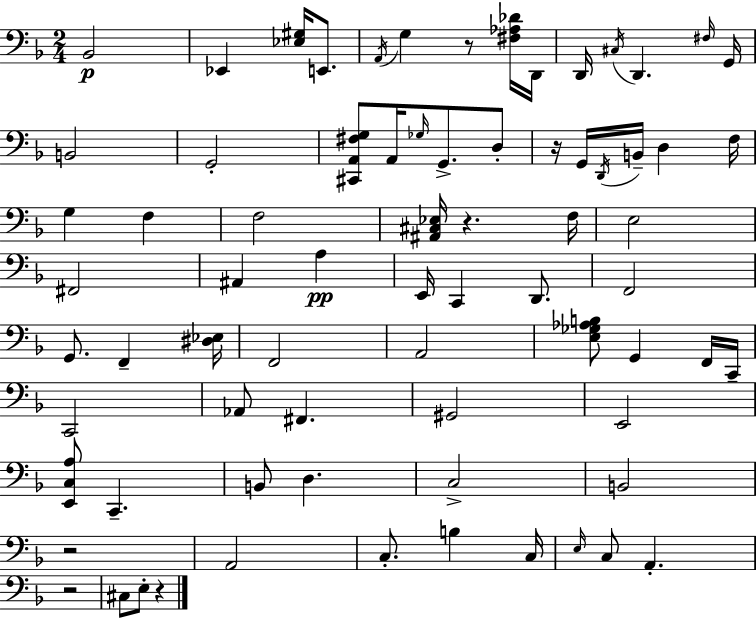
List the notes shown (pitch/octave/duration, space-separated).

Bb2/h Eb2/q [Eb3,G#3]/s E2/e. {A2/s} G3/q R/e [F#3,Ab3,Db4]/s D2/s D2/s {C#3/s} D2/q. {F#3/s} G2/s B2/h G2/h [C#2,A2,F#3,G3]/e A2/s {Gb3/s} G2/e. D3/e R/s G2/s {D2/s} B2/s D3/q F3/s G3/q F3/q F3/h [A#2,C#3,Eb3]/s R/q. F3/s E3/h F#2/h A#2/q A3/q E2/s C2/q D2/e. F2/h G2/e. F2/q [D#3,Eb3]/s F2/h A2/h [E3,Gb3,Ab3,B3]/e G2/q F2/s C2/s C2/h Ab2/e F#2/q. G#2/h E2/h [E2,C3,A3]/e C2/q. B2/e D3/q. C3/h B2/h R/h A2/h C3/e. B3/q C3/s {E3/s} C3/e A2/q. R/h C#3/e E3/e R/q